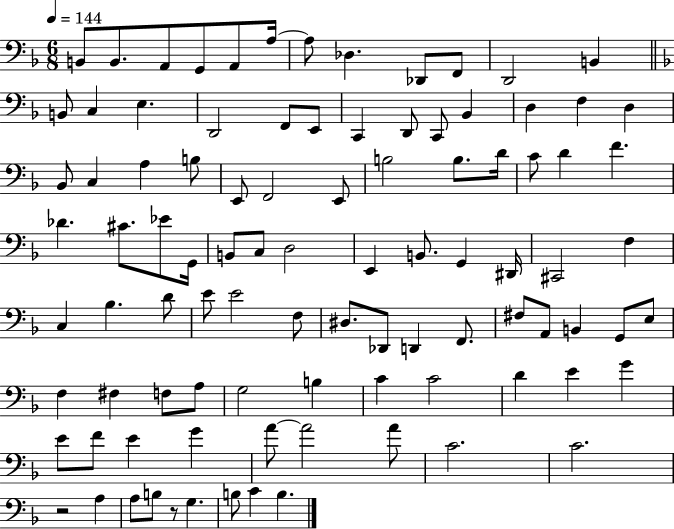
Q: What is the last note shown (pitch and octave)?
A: B3